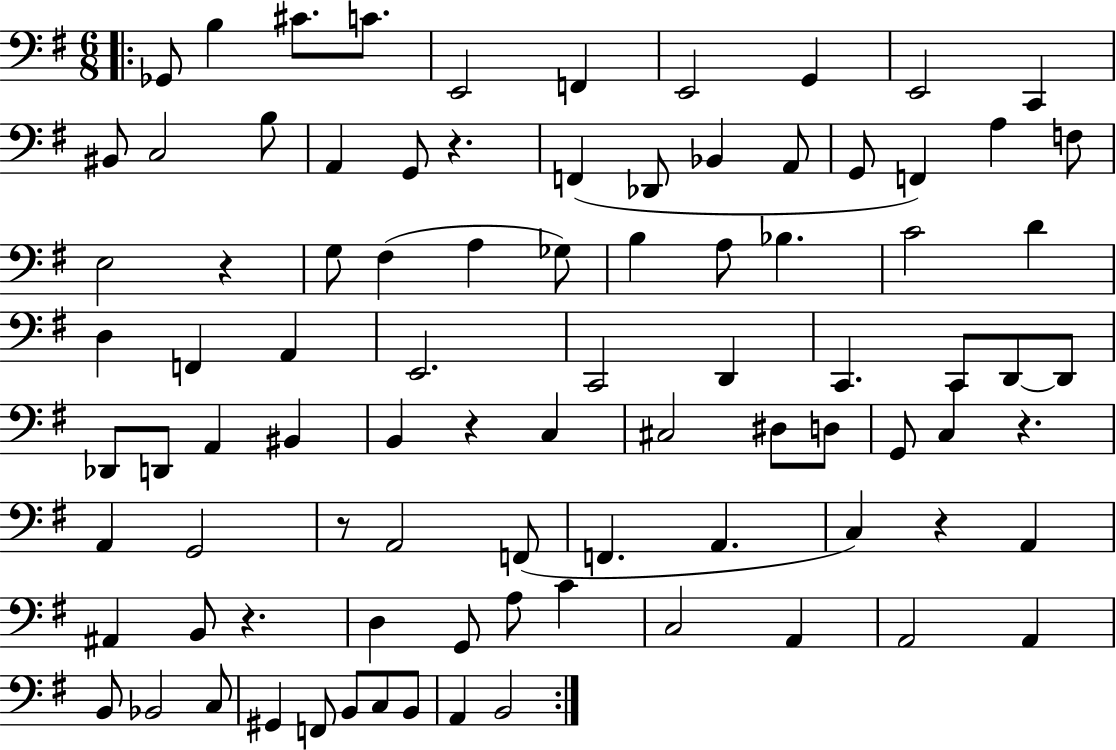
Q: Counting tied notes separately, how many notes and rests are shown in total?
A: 89